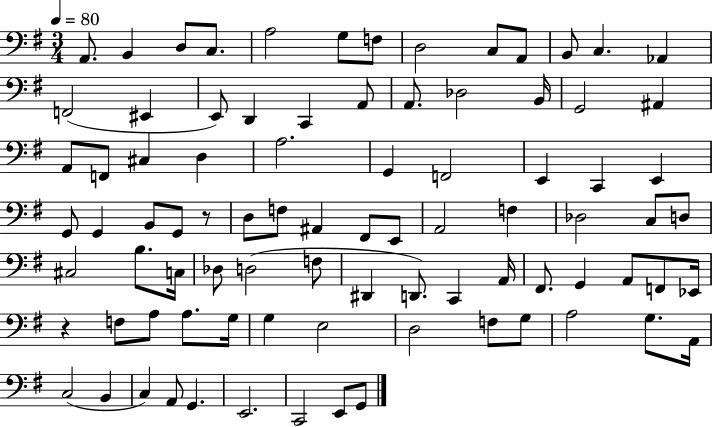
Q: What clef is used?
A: bass